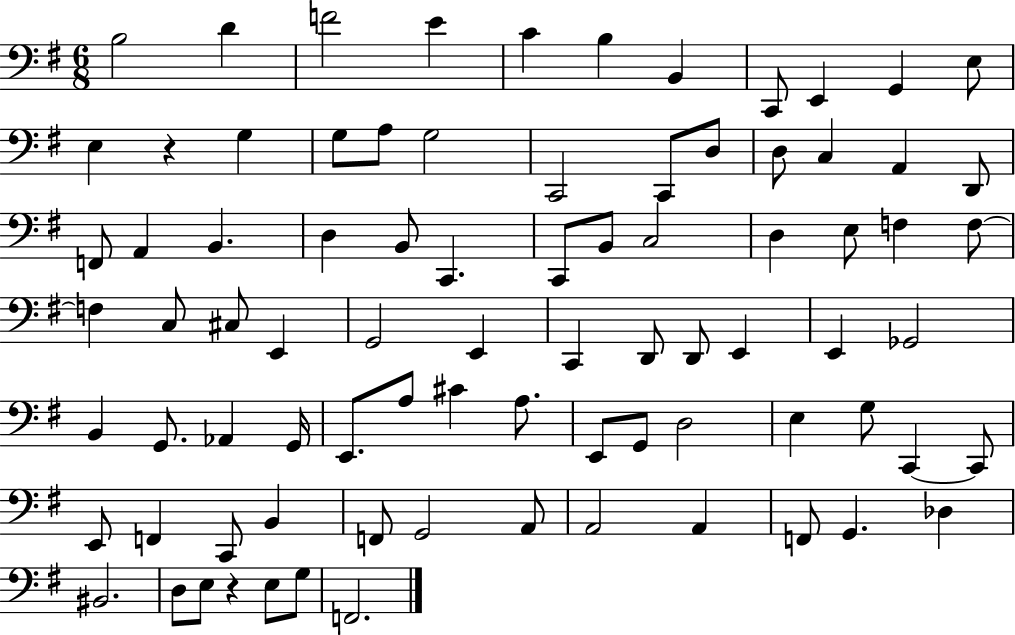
B3/h D4/q F4/h E4/q C4/q B3/q B2/q C2/e E2/q G2/q E3/e E3/q R/q G3/q G3/e A3/e G3/h C2/h C2/e D3/e D3/e C3/q A2/q D2/e F2/e A2/q B2/q. D3/q B2/e C2/q. C2/e B2/e C3/h D3/q E3/e F3/q F3/e F3/q C3/e C#3/e E2/q G2/h E2/q C2/q D2/e D2/e E2/q E2/q Gb2/h B2/q G2/e. Ab2/q G2/s E2/e. A3/e C#4/q A3/e. E2/e G2/e D3/h E3/q G3/e C2/q C2/e E2/e F2/q C2/e B2/q F2/e G2/h A2/e A2/h A2/q F2/e G2/q. Db3/q B#2/h. D3/e E3/e R/q E3/e G3/e F2/h.